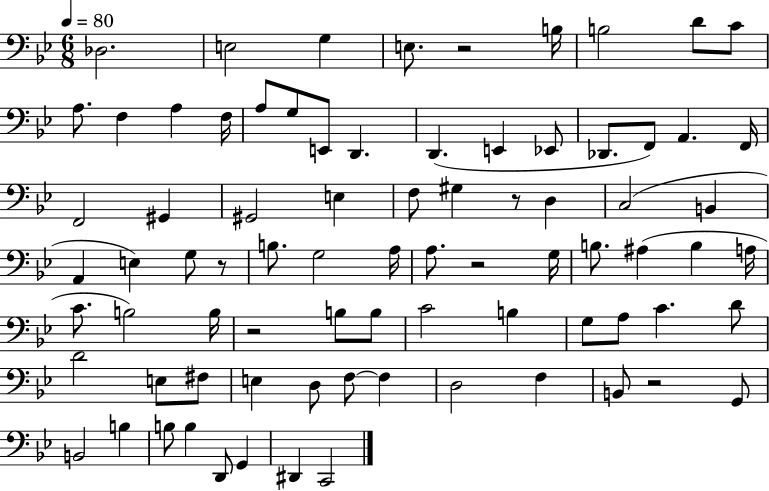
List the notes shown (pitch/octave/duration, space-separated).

Db3/h. E3/h G3/q E3/e. R/h B3/s B3/h D4/e C4/e A3/e. F3/q A3/q F3/s A3/e G3/e E2/e D2/q. D2/q. E2/q Eb2/e Db2/e. F2/e A2/q. F2/s F2/h G#2/q G#2/h E3/q F3/e G#3/q R/e D3/q C3/h B2/q A2/q E3/q G3/e R/e B3/e. G3/h A3/s A3/e. R/h G3/s B3/e. A#3/q B3/q A3/s C4/e. B3/h B3/s R/h B3/e B3/e C4/h B3/q G3/e A3/e C4/q. D4/e D4/h E3/e F#3/e E3/q D3/e F3/e F3/q D3/h F3/q B2/e R/h G2/e B2/h B3/q B3/e B3/q D2/e G2/q D#2/q C2/h